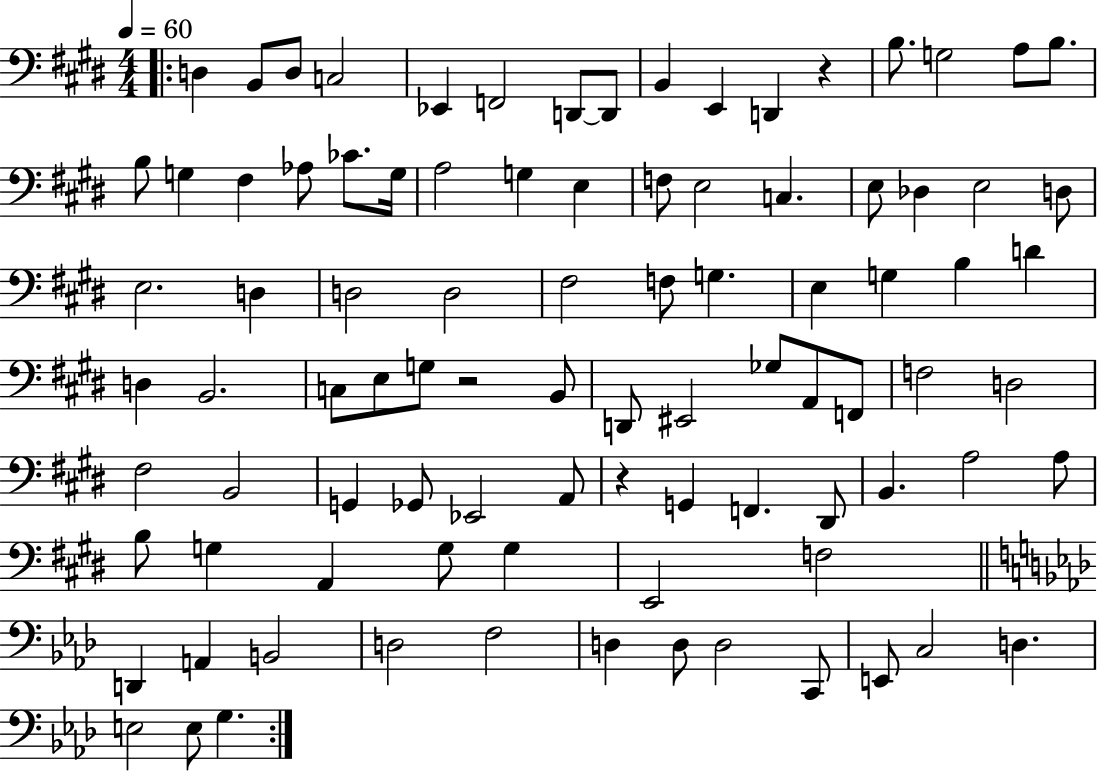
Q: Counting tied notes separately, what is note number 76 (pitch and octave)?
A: A2